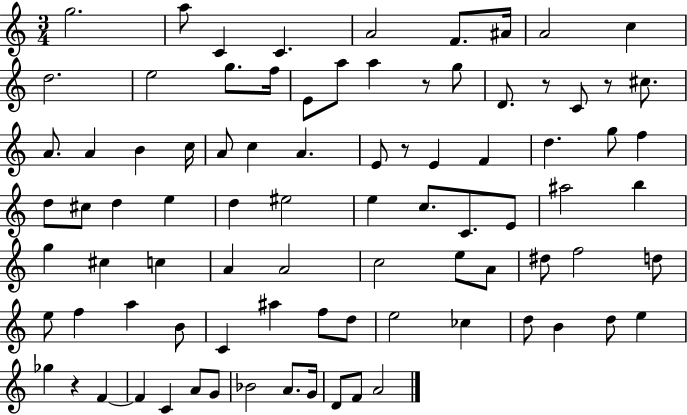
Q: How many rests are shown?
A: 5